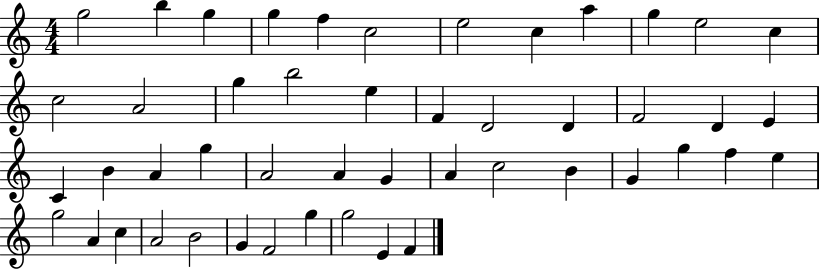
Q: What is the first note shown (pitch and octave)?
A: G5